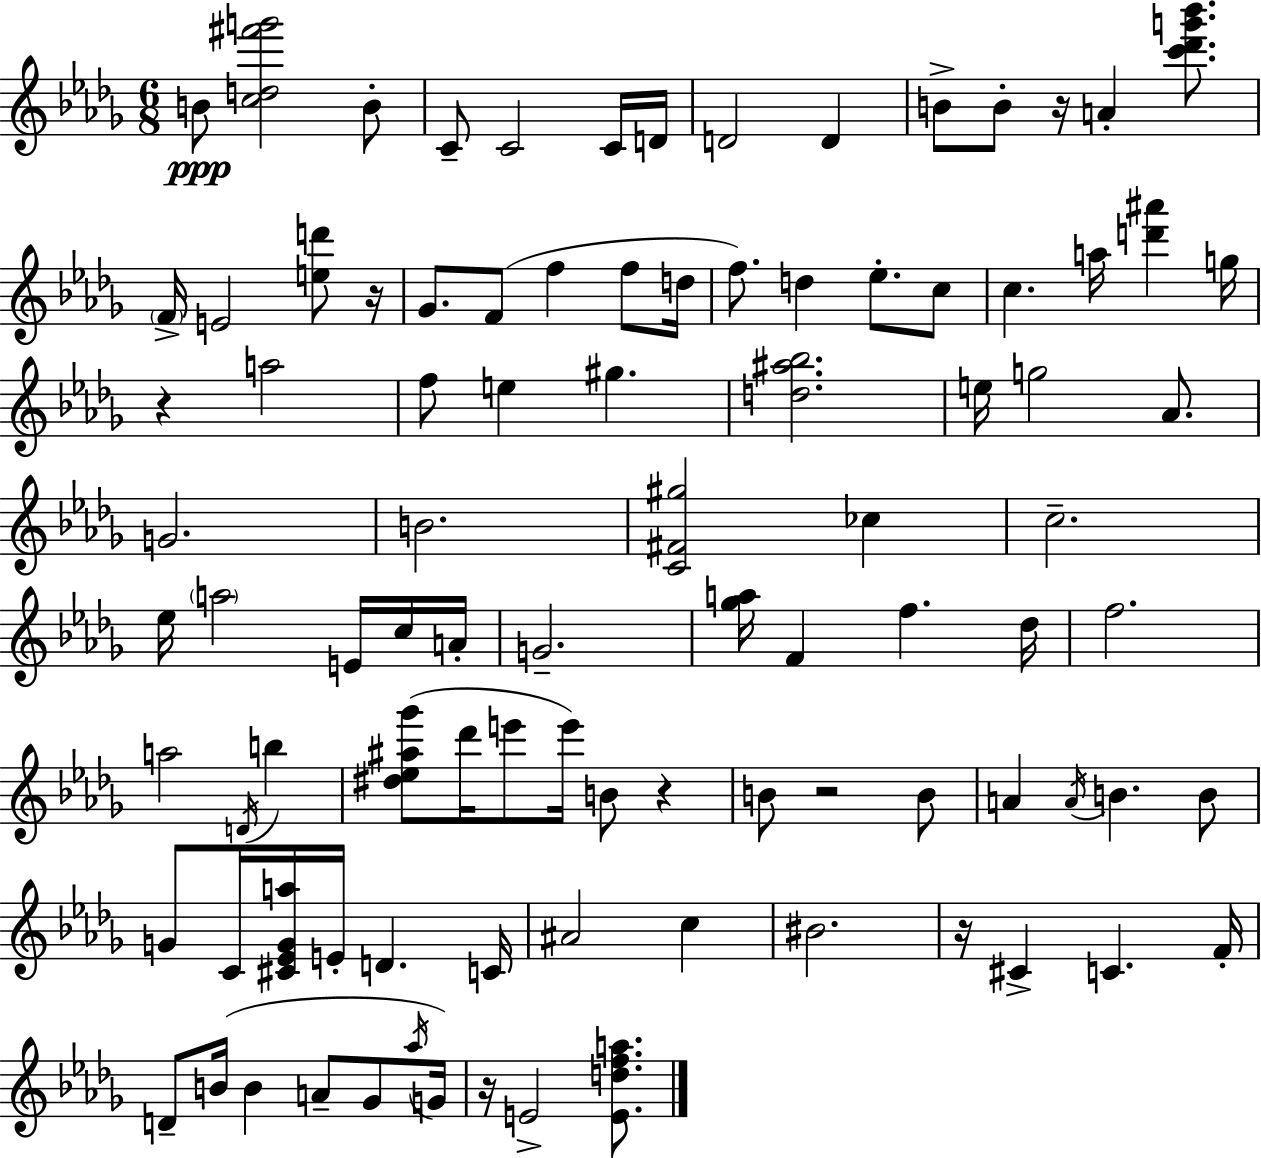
{
  \clef treble
  \numericTimeSignature
  \time 6/8
  \key bes \minor
  b'8\ppp <c'' d'' fis''' g'''>2 b'8-. | c'8-- c'2 c'16 d'16 | d'2 d'4 | b'8-> b'8-. r16 a'4-. <c''' des''' g''' bes'''>8. | \break \parenthesize f'16-> e'2 <e'' d'''>8 r16 | ges'8. f'8( f''4 f''8 d''16 | f''8.) d''4 ees''8.-. c''8 | c''4. a''16 <d''' ais'''>4 g''16 | \break r4 a''2 | f''8 e''4 gis''4. | <d'' ais'' bes''>2. | e''16 g''2 aes'8. | \break g'2. | b'2. | <c' fis' gis''>2 ces''4 | c''2.-- | \break ees''16 \parenthesize a''2 e'16 c''16 a'16-. | g'2.-- | <ges'' a''>16 f'4 f''4. des''16 | f''2. | \break a''2 \acciaccatura { d'16 } b''4 | <dis'' ees'' ais'' ges'''>8( des'''16 e'''8 e'''16) b'8 r4 | b'8 r2 b'8 | a'4 \acciaccatura { a'16 } b'4. b'8 | \break g'8 c'16 <cis' ees' g' a''>16 e'16-. d'4. c'16 | ais'2 c''4 | bis'2. | r16 cis'4-> c'4. f'16-. | \break d'8-- b'16( b'4 a'8-- ges'8 \acciaccatura { aes''16 } g'16) | r16 e'2-> <e' d'' f'' a''>8. | \bar "|."
}